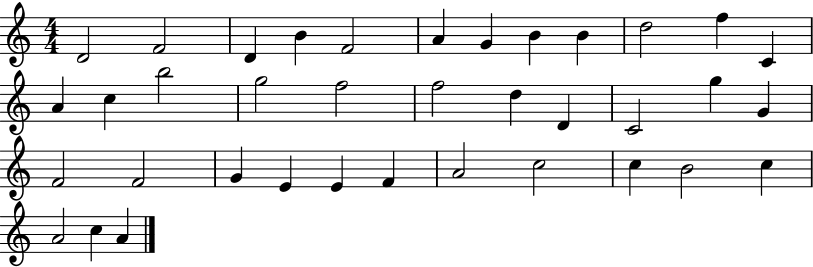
D4/h F4/h D4/q B4/q F4/h A4/q G4/q B4/q B4/q D5/h F5/q C4/q A4/q C5/q B5/h G5/h F5/h F5/h D5/q D4/q C4/h G5/q G4/q F4/h F4/h G4/q E4/q E4/q F4/q A4/h C5/h C5/q B4/h C5/q A4/h C5/q A4/q